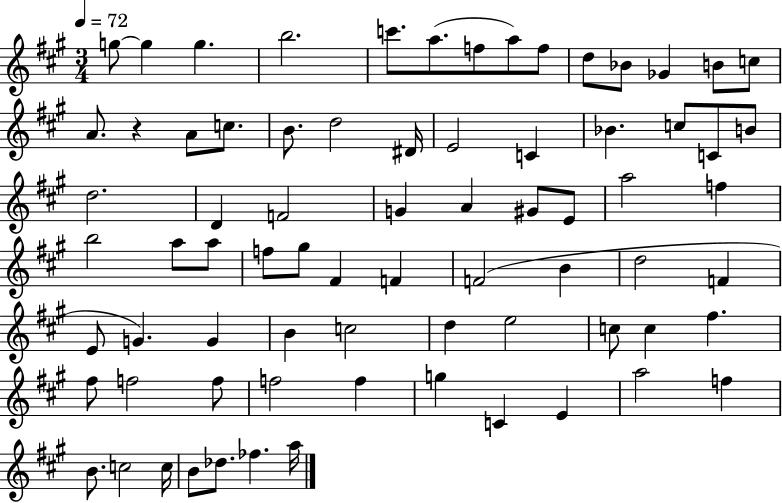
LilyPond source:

{
  \clef treble
  \numericTimeSignature
  \time 3/4
  \key a \major
  \tempo 4 = 72
  g''8~ g''4 g''4. | b''2. | c'''8. a''8.( f''8 a''8) f''8 | d''8 bes'8 ges'4 b'8 c''8 | \break a'8. r4 a'8 c''8. | b'8. d''2 dis'16 | e'2 c'4 | bes'4. c''8 c'8 b'8 | \break d''2. | d'4 f'2 | g'4 a'4 gis'8 e'8 | a''2 f''4 | \break b''2 a''8 a''8 | f''8 gis''8 fis'4 f'4 | f'2( b'4 | d''2 f'4 | \break e'8 g'4.) g'4 | b'4 c''2 | d''4 e''2 | c''8 c''4 fis''4. | \break fis''8 f''2 f''8 | f''2 f''4 | g''4 c'4 e'4 | a''2 f''4 | \break b'8. c''2 c''16 | b'8 des''8. fes''4. a''16 | \bar "|."
}